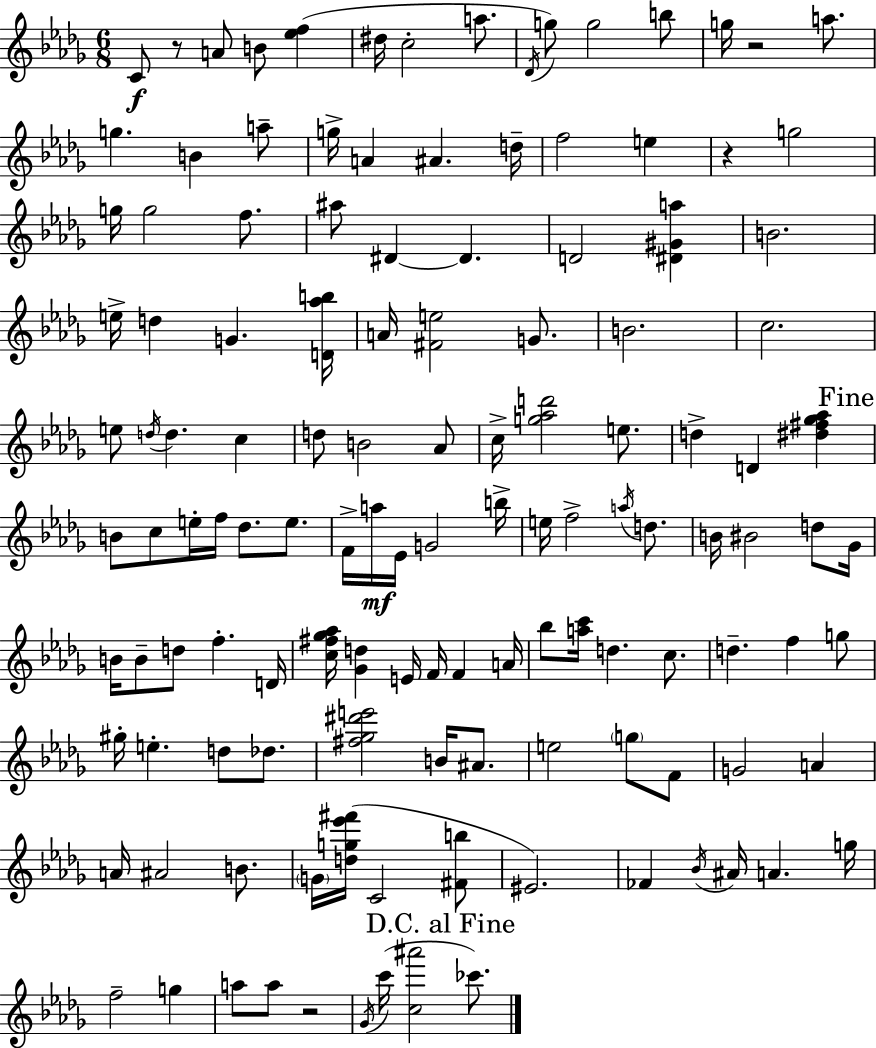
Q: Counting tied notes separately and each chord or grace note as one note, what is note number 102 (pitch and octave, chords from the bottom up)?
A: G4